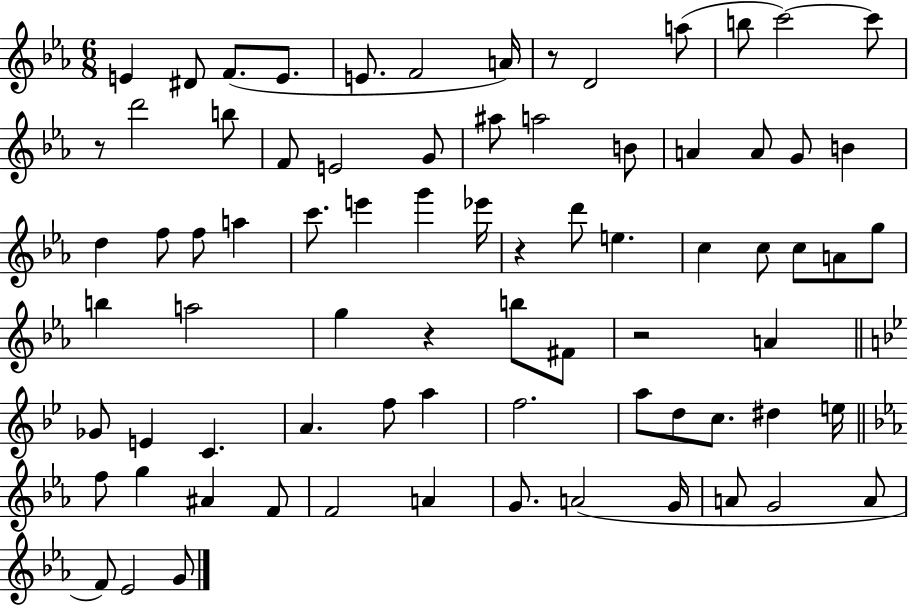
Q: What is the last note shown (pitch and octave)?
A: G4